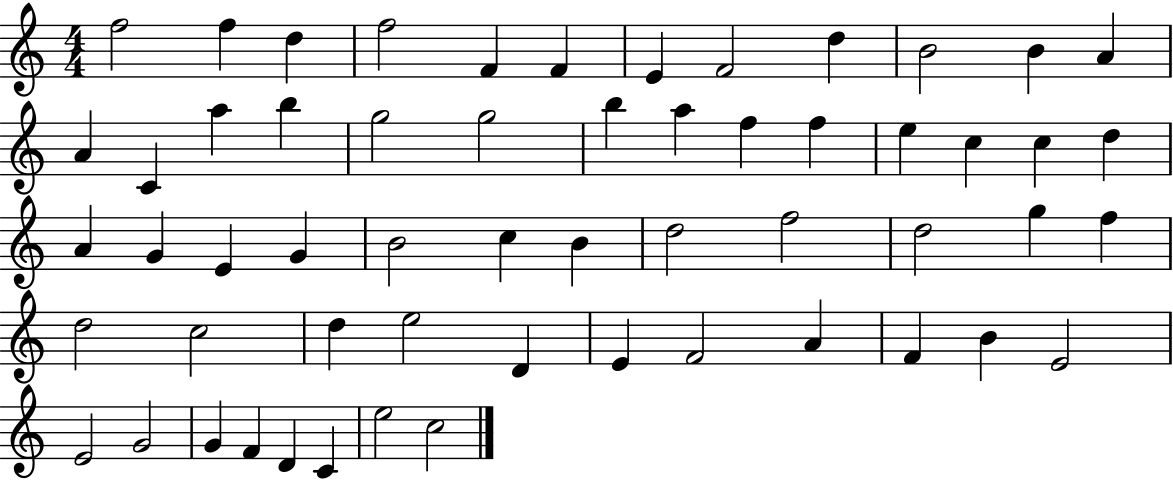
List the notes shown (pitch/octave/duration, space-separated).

F5/h F5/q D5/q F5/h F4/q F4/q E4/q F4/h D5/q B4/h B4/q A4/q A4/q C4/q A5/q B5/q G5/h G5/h B5/q A5/q F5/q F5/q E5/q C5/q C5/q D5/q A4/q G4/q E4/q G4/q B4/h C5/q B4/q D5/h F5/h D5/h G5/q F5/q D5/h C5/h D5/q E5/h D4/q E4/q F4/h A4/q F4/q B4/q E4/h E4/h G4/h G4/q F4/q D4/q C4/q E5/h C5/h